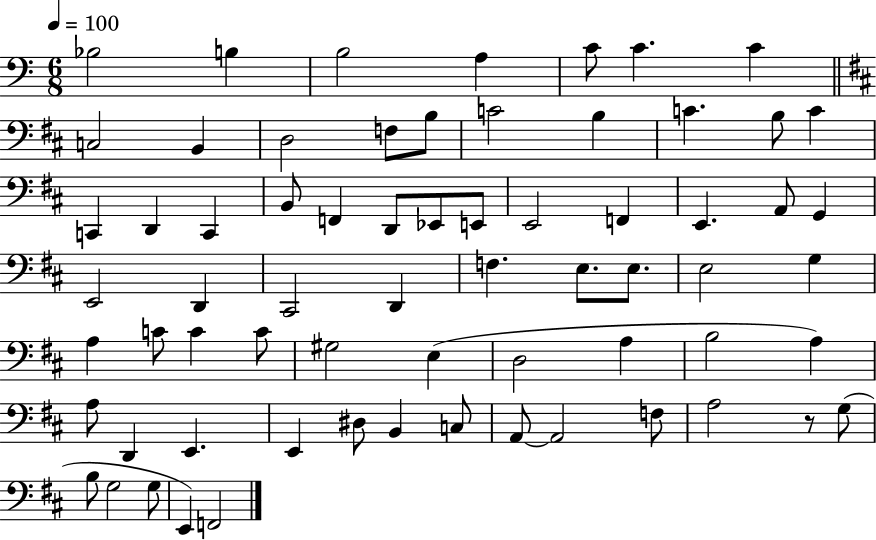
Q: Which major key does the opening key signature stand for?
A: C major